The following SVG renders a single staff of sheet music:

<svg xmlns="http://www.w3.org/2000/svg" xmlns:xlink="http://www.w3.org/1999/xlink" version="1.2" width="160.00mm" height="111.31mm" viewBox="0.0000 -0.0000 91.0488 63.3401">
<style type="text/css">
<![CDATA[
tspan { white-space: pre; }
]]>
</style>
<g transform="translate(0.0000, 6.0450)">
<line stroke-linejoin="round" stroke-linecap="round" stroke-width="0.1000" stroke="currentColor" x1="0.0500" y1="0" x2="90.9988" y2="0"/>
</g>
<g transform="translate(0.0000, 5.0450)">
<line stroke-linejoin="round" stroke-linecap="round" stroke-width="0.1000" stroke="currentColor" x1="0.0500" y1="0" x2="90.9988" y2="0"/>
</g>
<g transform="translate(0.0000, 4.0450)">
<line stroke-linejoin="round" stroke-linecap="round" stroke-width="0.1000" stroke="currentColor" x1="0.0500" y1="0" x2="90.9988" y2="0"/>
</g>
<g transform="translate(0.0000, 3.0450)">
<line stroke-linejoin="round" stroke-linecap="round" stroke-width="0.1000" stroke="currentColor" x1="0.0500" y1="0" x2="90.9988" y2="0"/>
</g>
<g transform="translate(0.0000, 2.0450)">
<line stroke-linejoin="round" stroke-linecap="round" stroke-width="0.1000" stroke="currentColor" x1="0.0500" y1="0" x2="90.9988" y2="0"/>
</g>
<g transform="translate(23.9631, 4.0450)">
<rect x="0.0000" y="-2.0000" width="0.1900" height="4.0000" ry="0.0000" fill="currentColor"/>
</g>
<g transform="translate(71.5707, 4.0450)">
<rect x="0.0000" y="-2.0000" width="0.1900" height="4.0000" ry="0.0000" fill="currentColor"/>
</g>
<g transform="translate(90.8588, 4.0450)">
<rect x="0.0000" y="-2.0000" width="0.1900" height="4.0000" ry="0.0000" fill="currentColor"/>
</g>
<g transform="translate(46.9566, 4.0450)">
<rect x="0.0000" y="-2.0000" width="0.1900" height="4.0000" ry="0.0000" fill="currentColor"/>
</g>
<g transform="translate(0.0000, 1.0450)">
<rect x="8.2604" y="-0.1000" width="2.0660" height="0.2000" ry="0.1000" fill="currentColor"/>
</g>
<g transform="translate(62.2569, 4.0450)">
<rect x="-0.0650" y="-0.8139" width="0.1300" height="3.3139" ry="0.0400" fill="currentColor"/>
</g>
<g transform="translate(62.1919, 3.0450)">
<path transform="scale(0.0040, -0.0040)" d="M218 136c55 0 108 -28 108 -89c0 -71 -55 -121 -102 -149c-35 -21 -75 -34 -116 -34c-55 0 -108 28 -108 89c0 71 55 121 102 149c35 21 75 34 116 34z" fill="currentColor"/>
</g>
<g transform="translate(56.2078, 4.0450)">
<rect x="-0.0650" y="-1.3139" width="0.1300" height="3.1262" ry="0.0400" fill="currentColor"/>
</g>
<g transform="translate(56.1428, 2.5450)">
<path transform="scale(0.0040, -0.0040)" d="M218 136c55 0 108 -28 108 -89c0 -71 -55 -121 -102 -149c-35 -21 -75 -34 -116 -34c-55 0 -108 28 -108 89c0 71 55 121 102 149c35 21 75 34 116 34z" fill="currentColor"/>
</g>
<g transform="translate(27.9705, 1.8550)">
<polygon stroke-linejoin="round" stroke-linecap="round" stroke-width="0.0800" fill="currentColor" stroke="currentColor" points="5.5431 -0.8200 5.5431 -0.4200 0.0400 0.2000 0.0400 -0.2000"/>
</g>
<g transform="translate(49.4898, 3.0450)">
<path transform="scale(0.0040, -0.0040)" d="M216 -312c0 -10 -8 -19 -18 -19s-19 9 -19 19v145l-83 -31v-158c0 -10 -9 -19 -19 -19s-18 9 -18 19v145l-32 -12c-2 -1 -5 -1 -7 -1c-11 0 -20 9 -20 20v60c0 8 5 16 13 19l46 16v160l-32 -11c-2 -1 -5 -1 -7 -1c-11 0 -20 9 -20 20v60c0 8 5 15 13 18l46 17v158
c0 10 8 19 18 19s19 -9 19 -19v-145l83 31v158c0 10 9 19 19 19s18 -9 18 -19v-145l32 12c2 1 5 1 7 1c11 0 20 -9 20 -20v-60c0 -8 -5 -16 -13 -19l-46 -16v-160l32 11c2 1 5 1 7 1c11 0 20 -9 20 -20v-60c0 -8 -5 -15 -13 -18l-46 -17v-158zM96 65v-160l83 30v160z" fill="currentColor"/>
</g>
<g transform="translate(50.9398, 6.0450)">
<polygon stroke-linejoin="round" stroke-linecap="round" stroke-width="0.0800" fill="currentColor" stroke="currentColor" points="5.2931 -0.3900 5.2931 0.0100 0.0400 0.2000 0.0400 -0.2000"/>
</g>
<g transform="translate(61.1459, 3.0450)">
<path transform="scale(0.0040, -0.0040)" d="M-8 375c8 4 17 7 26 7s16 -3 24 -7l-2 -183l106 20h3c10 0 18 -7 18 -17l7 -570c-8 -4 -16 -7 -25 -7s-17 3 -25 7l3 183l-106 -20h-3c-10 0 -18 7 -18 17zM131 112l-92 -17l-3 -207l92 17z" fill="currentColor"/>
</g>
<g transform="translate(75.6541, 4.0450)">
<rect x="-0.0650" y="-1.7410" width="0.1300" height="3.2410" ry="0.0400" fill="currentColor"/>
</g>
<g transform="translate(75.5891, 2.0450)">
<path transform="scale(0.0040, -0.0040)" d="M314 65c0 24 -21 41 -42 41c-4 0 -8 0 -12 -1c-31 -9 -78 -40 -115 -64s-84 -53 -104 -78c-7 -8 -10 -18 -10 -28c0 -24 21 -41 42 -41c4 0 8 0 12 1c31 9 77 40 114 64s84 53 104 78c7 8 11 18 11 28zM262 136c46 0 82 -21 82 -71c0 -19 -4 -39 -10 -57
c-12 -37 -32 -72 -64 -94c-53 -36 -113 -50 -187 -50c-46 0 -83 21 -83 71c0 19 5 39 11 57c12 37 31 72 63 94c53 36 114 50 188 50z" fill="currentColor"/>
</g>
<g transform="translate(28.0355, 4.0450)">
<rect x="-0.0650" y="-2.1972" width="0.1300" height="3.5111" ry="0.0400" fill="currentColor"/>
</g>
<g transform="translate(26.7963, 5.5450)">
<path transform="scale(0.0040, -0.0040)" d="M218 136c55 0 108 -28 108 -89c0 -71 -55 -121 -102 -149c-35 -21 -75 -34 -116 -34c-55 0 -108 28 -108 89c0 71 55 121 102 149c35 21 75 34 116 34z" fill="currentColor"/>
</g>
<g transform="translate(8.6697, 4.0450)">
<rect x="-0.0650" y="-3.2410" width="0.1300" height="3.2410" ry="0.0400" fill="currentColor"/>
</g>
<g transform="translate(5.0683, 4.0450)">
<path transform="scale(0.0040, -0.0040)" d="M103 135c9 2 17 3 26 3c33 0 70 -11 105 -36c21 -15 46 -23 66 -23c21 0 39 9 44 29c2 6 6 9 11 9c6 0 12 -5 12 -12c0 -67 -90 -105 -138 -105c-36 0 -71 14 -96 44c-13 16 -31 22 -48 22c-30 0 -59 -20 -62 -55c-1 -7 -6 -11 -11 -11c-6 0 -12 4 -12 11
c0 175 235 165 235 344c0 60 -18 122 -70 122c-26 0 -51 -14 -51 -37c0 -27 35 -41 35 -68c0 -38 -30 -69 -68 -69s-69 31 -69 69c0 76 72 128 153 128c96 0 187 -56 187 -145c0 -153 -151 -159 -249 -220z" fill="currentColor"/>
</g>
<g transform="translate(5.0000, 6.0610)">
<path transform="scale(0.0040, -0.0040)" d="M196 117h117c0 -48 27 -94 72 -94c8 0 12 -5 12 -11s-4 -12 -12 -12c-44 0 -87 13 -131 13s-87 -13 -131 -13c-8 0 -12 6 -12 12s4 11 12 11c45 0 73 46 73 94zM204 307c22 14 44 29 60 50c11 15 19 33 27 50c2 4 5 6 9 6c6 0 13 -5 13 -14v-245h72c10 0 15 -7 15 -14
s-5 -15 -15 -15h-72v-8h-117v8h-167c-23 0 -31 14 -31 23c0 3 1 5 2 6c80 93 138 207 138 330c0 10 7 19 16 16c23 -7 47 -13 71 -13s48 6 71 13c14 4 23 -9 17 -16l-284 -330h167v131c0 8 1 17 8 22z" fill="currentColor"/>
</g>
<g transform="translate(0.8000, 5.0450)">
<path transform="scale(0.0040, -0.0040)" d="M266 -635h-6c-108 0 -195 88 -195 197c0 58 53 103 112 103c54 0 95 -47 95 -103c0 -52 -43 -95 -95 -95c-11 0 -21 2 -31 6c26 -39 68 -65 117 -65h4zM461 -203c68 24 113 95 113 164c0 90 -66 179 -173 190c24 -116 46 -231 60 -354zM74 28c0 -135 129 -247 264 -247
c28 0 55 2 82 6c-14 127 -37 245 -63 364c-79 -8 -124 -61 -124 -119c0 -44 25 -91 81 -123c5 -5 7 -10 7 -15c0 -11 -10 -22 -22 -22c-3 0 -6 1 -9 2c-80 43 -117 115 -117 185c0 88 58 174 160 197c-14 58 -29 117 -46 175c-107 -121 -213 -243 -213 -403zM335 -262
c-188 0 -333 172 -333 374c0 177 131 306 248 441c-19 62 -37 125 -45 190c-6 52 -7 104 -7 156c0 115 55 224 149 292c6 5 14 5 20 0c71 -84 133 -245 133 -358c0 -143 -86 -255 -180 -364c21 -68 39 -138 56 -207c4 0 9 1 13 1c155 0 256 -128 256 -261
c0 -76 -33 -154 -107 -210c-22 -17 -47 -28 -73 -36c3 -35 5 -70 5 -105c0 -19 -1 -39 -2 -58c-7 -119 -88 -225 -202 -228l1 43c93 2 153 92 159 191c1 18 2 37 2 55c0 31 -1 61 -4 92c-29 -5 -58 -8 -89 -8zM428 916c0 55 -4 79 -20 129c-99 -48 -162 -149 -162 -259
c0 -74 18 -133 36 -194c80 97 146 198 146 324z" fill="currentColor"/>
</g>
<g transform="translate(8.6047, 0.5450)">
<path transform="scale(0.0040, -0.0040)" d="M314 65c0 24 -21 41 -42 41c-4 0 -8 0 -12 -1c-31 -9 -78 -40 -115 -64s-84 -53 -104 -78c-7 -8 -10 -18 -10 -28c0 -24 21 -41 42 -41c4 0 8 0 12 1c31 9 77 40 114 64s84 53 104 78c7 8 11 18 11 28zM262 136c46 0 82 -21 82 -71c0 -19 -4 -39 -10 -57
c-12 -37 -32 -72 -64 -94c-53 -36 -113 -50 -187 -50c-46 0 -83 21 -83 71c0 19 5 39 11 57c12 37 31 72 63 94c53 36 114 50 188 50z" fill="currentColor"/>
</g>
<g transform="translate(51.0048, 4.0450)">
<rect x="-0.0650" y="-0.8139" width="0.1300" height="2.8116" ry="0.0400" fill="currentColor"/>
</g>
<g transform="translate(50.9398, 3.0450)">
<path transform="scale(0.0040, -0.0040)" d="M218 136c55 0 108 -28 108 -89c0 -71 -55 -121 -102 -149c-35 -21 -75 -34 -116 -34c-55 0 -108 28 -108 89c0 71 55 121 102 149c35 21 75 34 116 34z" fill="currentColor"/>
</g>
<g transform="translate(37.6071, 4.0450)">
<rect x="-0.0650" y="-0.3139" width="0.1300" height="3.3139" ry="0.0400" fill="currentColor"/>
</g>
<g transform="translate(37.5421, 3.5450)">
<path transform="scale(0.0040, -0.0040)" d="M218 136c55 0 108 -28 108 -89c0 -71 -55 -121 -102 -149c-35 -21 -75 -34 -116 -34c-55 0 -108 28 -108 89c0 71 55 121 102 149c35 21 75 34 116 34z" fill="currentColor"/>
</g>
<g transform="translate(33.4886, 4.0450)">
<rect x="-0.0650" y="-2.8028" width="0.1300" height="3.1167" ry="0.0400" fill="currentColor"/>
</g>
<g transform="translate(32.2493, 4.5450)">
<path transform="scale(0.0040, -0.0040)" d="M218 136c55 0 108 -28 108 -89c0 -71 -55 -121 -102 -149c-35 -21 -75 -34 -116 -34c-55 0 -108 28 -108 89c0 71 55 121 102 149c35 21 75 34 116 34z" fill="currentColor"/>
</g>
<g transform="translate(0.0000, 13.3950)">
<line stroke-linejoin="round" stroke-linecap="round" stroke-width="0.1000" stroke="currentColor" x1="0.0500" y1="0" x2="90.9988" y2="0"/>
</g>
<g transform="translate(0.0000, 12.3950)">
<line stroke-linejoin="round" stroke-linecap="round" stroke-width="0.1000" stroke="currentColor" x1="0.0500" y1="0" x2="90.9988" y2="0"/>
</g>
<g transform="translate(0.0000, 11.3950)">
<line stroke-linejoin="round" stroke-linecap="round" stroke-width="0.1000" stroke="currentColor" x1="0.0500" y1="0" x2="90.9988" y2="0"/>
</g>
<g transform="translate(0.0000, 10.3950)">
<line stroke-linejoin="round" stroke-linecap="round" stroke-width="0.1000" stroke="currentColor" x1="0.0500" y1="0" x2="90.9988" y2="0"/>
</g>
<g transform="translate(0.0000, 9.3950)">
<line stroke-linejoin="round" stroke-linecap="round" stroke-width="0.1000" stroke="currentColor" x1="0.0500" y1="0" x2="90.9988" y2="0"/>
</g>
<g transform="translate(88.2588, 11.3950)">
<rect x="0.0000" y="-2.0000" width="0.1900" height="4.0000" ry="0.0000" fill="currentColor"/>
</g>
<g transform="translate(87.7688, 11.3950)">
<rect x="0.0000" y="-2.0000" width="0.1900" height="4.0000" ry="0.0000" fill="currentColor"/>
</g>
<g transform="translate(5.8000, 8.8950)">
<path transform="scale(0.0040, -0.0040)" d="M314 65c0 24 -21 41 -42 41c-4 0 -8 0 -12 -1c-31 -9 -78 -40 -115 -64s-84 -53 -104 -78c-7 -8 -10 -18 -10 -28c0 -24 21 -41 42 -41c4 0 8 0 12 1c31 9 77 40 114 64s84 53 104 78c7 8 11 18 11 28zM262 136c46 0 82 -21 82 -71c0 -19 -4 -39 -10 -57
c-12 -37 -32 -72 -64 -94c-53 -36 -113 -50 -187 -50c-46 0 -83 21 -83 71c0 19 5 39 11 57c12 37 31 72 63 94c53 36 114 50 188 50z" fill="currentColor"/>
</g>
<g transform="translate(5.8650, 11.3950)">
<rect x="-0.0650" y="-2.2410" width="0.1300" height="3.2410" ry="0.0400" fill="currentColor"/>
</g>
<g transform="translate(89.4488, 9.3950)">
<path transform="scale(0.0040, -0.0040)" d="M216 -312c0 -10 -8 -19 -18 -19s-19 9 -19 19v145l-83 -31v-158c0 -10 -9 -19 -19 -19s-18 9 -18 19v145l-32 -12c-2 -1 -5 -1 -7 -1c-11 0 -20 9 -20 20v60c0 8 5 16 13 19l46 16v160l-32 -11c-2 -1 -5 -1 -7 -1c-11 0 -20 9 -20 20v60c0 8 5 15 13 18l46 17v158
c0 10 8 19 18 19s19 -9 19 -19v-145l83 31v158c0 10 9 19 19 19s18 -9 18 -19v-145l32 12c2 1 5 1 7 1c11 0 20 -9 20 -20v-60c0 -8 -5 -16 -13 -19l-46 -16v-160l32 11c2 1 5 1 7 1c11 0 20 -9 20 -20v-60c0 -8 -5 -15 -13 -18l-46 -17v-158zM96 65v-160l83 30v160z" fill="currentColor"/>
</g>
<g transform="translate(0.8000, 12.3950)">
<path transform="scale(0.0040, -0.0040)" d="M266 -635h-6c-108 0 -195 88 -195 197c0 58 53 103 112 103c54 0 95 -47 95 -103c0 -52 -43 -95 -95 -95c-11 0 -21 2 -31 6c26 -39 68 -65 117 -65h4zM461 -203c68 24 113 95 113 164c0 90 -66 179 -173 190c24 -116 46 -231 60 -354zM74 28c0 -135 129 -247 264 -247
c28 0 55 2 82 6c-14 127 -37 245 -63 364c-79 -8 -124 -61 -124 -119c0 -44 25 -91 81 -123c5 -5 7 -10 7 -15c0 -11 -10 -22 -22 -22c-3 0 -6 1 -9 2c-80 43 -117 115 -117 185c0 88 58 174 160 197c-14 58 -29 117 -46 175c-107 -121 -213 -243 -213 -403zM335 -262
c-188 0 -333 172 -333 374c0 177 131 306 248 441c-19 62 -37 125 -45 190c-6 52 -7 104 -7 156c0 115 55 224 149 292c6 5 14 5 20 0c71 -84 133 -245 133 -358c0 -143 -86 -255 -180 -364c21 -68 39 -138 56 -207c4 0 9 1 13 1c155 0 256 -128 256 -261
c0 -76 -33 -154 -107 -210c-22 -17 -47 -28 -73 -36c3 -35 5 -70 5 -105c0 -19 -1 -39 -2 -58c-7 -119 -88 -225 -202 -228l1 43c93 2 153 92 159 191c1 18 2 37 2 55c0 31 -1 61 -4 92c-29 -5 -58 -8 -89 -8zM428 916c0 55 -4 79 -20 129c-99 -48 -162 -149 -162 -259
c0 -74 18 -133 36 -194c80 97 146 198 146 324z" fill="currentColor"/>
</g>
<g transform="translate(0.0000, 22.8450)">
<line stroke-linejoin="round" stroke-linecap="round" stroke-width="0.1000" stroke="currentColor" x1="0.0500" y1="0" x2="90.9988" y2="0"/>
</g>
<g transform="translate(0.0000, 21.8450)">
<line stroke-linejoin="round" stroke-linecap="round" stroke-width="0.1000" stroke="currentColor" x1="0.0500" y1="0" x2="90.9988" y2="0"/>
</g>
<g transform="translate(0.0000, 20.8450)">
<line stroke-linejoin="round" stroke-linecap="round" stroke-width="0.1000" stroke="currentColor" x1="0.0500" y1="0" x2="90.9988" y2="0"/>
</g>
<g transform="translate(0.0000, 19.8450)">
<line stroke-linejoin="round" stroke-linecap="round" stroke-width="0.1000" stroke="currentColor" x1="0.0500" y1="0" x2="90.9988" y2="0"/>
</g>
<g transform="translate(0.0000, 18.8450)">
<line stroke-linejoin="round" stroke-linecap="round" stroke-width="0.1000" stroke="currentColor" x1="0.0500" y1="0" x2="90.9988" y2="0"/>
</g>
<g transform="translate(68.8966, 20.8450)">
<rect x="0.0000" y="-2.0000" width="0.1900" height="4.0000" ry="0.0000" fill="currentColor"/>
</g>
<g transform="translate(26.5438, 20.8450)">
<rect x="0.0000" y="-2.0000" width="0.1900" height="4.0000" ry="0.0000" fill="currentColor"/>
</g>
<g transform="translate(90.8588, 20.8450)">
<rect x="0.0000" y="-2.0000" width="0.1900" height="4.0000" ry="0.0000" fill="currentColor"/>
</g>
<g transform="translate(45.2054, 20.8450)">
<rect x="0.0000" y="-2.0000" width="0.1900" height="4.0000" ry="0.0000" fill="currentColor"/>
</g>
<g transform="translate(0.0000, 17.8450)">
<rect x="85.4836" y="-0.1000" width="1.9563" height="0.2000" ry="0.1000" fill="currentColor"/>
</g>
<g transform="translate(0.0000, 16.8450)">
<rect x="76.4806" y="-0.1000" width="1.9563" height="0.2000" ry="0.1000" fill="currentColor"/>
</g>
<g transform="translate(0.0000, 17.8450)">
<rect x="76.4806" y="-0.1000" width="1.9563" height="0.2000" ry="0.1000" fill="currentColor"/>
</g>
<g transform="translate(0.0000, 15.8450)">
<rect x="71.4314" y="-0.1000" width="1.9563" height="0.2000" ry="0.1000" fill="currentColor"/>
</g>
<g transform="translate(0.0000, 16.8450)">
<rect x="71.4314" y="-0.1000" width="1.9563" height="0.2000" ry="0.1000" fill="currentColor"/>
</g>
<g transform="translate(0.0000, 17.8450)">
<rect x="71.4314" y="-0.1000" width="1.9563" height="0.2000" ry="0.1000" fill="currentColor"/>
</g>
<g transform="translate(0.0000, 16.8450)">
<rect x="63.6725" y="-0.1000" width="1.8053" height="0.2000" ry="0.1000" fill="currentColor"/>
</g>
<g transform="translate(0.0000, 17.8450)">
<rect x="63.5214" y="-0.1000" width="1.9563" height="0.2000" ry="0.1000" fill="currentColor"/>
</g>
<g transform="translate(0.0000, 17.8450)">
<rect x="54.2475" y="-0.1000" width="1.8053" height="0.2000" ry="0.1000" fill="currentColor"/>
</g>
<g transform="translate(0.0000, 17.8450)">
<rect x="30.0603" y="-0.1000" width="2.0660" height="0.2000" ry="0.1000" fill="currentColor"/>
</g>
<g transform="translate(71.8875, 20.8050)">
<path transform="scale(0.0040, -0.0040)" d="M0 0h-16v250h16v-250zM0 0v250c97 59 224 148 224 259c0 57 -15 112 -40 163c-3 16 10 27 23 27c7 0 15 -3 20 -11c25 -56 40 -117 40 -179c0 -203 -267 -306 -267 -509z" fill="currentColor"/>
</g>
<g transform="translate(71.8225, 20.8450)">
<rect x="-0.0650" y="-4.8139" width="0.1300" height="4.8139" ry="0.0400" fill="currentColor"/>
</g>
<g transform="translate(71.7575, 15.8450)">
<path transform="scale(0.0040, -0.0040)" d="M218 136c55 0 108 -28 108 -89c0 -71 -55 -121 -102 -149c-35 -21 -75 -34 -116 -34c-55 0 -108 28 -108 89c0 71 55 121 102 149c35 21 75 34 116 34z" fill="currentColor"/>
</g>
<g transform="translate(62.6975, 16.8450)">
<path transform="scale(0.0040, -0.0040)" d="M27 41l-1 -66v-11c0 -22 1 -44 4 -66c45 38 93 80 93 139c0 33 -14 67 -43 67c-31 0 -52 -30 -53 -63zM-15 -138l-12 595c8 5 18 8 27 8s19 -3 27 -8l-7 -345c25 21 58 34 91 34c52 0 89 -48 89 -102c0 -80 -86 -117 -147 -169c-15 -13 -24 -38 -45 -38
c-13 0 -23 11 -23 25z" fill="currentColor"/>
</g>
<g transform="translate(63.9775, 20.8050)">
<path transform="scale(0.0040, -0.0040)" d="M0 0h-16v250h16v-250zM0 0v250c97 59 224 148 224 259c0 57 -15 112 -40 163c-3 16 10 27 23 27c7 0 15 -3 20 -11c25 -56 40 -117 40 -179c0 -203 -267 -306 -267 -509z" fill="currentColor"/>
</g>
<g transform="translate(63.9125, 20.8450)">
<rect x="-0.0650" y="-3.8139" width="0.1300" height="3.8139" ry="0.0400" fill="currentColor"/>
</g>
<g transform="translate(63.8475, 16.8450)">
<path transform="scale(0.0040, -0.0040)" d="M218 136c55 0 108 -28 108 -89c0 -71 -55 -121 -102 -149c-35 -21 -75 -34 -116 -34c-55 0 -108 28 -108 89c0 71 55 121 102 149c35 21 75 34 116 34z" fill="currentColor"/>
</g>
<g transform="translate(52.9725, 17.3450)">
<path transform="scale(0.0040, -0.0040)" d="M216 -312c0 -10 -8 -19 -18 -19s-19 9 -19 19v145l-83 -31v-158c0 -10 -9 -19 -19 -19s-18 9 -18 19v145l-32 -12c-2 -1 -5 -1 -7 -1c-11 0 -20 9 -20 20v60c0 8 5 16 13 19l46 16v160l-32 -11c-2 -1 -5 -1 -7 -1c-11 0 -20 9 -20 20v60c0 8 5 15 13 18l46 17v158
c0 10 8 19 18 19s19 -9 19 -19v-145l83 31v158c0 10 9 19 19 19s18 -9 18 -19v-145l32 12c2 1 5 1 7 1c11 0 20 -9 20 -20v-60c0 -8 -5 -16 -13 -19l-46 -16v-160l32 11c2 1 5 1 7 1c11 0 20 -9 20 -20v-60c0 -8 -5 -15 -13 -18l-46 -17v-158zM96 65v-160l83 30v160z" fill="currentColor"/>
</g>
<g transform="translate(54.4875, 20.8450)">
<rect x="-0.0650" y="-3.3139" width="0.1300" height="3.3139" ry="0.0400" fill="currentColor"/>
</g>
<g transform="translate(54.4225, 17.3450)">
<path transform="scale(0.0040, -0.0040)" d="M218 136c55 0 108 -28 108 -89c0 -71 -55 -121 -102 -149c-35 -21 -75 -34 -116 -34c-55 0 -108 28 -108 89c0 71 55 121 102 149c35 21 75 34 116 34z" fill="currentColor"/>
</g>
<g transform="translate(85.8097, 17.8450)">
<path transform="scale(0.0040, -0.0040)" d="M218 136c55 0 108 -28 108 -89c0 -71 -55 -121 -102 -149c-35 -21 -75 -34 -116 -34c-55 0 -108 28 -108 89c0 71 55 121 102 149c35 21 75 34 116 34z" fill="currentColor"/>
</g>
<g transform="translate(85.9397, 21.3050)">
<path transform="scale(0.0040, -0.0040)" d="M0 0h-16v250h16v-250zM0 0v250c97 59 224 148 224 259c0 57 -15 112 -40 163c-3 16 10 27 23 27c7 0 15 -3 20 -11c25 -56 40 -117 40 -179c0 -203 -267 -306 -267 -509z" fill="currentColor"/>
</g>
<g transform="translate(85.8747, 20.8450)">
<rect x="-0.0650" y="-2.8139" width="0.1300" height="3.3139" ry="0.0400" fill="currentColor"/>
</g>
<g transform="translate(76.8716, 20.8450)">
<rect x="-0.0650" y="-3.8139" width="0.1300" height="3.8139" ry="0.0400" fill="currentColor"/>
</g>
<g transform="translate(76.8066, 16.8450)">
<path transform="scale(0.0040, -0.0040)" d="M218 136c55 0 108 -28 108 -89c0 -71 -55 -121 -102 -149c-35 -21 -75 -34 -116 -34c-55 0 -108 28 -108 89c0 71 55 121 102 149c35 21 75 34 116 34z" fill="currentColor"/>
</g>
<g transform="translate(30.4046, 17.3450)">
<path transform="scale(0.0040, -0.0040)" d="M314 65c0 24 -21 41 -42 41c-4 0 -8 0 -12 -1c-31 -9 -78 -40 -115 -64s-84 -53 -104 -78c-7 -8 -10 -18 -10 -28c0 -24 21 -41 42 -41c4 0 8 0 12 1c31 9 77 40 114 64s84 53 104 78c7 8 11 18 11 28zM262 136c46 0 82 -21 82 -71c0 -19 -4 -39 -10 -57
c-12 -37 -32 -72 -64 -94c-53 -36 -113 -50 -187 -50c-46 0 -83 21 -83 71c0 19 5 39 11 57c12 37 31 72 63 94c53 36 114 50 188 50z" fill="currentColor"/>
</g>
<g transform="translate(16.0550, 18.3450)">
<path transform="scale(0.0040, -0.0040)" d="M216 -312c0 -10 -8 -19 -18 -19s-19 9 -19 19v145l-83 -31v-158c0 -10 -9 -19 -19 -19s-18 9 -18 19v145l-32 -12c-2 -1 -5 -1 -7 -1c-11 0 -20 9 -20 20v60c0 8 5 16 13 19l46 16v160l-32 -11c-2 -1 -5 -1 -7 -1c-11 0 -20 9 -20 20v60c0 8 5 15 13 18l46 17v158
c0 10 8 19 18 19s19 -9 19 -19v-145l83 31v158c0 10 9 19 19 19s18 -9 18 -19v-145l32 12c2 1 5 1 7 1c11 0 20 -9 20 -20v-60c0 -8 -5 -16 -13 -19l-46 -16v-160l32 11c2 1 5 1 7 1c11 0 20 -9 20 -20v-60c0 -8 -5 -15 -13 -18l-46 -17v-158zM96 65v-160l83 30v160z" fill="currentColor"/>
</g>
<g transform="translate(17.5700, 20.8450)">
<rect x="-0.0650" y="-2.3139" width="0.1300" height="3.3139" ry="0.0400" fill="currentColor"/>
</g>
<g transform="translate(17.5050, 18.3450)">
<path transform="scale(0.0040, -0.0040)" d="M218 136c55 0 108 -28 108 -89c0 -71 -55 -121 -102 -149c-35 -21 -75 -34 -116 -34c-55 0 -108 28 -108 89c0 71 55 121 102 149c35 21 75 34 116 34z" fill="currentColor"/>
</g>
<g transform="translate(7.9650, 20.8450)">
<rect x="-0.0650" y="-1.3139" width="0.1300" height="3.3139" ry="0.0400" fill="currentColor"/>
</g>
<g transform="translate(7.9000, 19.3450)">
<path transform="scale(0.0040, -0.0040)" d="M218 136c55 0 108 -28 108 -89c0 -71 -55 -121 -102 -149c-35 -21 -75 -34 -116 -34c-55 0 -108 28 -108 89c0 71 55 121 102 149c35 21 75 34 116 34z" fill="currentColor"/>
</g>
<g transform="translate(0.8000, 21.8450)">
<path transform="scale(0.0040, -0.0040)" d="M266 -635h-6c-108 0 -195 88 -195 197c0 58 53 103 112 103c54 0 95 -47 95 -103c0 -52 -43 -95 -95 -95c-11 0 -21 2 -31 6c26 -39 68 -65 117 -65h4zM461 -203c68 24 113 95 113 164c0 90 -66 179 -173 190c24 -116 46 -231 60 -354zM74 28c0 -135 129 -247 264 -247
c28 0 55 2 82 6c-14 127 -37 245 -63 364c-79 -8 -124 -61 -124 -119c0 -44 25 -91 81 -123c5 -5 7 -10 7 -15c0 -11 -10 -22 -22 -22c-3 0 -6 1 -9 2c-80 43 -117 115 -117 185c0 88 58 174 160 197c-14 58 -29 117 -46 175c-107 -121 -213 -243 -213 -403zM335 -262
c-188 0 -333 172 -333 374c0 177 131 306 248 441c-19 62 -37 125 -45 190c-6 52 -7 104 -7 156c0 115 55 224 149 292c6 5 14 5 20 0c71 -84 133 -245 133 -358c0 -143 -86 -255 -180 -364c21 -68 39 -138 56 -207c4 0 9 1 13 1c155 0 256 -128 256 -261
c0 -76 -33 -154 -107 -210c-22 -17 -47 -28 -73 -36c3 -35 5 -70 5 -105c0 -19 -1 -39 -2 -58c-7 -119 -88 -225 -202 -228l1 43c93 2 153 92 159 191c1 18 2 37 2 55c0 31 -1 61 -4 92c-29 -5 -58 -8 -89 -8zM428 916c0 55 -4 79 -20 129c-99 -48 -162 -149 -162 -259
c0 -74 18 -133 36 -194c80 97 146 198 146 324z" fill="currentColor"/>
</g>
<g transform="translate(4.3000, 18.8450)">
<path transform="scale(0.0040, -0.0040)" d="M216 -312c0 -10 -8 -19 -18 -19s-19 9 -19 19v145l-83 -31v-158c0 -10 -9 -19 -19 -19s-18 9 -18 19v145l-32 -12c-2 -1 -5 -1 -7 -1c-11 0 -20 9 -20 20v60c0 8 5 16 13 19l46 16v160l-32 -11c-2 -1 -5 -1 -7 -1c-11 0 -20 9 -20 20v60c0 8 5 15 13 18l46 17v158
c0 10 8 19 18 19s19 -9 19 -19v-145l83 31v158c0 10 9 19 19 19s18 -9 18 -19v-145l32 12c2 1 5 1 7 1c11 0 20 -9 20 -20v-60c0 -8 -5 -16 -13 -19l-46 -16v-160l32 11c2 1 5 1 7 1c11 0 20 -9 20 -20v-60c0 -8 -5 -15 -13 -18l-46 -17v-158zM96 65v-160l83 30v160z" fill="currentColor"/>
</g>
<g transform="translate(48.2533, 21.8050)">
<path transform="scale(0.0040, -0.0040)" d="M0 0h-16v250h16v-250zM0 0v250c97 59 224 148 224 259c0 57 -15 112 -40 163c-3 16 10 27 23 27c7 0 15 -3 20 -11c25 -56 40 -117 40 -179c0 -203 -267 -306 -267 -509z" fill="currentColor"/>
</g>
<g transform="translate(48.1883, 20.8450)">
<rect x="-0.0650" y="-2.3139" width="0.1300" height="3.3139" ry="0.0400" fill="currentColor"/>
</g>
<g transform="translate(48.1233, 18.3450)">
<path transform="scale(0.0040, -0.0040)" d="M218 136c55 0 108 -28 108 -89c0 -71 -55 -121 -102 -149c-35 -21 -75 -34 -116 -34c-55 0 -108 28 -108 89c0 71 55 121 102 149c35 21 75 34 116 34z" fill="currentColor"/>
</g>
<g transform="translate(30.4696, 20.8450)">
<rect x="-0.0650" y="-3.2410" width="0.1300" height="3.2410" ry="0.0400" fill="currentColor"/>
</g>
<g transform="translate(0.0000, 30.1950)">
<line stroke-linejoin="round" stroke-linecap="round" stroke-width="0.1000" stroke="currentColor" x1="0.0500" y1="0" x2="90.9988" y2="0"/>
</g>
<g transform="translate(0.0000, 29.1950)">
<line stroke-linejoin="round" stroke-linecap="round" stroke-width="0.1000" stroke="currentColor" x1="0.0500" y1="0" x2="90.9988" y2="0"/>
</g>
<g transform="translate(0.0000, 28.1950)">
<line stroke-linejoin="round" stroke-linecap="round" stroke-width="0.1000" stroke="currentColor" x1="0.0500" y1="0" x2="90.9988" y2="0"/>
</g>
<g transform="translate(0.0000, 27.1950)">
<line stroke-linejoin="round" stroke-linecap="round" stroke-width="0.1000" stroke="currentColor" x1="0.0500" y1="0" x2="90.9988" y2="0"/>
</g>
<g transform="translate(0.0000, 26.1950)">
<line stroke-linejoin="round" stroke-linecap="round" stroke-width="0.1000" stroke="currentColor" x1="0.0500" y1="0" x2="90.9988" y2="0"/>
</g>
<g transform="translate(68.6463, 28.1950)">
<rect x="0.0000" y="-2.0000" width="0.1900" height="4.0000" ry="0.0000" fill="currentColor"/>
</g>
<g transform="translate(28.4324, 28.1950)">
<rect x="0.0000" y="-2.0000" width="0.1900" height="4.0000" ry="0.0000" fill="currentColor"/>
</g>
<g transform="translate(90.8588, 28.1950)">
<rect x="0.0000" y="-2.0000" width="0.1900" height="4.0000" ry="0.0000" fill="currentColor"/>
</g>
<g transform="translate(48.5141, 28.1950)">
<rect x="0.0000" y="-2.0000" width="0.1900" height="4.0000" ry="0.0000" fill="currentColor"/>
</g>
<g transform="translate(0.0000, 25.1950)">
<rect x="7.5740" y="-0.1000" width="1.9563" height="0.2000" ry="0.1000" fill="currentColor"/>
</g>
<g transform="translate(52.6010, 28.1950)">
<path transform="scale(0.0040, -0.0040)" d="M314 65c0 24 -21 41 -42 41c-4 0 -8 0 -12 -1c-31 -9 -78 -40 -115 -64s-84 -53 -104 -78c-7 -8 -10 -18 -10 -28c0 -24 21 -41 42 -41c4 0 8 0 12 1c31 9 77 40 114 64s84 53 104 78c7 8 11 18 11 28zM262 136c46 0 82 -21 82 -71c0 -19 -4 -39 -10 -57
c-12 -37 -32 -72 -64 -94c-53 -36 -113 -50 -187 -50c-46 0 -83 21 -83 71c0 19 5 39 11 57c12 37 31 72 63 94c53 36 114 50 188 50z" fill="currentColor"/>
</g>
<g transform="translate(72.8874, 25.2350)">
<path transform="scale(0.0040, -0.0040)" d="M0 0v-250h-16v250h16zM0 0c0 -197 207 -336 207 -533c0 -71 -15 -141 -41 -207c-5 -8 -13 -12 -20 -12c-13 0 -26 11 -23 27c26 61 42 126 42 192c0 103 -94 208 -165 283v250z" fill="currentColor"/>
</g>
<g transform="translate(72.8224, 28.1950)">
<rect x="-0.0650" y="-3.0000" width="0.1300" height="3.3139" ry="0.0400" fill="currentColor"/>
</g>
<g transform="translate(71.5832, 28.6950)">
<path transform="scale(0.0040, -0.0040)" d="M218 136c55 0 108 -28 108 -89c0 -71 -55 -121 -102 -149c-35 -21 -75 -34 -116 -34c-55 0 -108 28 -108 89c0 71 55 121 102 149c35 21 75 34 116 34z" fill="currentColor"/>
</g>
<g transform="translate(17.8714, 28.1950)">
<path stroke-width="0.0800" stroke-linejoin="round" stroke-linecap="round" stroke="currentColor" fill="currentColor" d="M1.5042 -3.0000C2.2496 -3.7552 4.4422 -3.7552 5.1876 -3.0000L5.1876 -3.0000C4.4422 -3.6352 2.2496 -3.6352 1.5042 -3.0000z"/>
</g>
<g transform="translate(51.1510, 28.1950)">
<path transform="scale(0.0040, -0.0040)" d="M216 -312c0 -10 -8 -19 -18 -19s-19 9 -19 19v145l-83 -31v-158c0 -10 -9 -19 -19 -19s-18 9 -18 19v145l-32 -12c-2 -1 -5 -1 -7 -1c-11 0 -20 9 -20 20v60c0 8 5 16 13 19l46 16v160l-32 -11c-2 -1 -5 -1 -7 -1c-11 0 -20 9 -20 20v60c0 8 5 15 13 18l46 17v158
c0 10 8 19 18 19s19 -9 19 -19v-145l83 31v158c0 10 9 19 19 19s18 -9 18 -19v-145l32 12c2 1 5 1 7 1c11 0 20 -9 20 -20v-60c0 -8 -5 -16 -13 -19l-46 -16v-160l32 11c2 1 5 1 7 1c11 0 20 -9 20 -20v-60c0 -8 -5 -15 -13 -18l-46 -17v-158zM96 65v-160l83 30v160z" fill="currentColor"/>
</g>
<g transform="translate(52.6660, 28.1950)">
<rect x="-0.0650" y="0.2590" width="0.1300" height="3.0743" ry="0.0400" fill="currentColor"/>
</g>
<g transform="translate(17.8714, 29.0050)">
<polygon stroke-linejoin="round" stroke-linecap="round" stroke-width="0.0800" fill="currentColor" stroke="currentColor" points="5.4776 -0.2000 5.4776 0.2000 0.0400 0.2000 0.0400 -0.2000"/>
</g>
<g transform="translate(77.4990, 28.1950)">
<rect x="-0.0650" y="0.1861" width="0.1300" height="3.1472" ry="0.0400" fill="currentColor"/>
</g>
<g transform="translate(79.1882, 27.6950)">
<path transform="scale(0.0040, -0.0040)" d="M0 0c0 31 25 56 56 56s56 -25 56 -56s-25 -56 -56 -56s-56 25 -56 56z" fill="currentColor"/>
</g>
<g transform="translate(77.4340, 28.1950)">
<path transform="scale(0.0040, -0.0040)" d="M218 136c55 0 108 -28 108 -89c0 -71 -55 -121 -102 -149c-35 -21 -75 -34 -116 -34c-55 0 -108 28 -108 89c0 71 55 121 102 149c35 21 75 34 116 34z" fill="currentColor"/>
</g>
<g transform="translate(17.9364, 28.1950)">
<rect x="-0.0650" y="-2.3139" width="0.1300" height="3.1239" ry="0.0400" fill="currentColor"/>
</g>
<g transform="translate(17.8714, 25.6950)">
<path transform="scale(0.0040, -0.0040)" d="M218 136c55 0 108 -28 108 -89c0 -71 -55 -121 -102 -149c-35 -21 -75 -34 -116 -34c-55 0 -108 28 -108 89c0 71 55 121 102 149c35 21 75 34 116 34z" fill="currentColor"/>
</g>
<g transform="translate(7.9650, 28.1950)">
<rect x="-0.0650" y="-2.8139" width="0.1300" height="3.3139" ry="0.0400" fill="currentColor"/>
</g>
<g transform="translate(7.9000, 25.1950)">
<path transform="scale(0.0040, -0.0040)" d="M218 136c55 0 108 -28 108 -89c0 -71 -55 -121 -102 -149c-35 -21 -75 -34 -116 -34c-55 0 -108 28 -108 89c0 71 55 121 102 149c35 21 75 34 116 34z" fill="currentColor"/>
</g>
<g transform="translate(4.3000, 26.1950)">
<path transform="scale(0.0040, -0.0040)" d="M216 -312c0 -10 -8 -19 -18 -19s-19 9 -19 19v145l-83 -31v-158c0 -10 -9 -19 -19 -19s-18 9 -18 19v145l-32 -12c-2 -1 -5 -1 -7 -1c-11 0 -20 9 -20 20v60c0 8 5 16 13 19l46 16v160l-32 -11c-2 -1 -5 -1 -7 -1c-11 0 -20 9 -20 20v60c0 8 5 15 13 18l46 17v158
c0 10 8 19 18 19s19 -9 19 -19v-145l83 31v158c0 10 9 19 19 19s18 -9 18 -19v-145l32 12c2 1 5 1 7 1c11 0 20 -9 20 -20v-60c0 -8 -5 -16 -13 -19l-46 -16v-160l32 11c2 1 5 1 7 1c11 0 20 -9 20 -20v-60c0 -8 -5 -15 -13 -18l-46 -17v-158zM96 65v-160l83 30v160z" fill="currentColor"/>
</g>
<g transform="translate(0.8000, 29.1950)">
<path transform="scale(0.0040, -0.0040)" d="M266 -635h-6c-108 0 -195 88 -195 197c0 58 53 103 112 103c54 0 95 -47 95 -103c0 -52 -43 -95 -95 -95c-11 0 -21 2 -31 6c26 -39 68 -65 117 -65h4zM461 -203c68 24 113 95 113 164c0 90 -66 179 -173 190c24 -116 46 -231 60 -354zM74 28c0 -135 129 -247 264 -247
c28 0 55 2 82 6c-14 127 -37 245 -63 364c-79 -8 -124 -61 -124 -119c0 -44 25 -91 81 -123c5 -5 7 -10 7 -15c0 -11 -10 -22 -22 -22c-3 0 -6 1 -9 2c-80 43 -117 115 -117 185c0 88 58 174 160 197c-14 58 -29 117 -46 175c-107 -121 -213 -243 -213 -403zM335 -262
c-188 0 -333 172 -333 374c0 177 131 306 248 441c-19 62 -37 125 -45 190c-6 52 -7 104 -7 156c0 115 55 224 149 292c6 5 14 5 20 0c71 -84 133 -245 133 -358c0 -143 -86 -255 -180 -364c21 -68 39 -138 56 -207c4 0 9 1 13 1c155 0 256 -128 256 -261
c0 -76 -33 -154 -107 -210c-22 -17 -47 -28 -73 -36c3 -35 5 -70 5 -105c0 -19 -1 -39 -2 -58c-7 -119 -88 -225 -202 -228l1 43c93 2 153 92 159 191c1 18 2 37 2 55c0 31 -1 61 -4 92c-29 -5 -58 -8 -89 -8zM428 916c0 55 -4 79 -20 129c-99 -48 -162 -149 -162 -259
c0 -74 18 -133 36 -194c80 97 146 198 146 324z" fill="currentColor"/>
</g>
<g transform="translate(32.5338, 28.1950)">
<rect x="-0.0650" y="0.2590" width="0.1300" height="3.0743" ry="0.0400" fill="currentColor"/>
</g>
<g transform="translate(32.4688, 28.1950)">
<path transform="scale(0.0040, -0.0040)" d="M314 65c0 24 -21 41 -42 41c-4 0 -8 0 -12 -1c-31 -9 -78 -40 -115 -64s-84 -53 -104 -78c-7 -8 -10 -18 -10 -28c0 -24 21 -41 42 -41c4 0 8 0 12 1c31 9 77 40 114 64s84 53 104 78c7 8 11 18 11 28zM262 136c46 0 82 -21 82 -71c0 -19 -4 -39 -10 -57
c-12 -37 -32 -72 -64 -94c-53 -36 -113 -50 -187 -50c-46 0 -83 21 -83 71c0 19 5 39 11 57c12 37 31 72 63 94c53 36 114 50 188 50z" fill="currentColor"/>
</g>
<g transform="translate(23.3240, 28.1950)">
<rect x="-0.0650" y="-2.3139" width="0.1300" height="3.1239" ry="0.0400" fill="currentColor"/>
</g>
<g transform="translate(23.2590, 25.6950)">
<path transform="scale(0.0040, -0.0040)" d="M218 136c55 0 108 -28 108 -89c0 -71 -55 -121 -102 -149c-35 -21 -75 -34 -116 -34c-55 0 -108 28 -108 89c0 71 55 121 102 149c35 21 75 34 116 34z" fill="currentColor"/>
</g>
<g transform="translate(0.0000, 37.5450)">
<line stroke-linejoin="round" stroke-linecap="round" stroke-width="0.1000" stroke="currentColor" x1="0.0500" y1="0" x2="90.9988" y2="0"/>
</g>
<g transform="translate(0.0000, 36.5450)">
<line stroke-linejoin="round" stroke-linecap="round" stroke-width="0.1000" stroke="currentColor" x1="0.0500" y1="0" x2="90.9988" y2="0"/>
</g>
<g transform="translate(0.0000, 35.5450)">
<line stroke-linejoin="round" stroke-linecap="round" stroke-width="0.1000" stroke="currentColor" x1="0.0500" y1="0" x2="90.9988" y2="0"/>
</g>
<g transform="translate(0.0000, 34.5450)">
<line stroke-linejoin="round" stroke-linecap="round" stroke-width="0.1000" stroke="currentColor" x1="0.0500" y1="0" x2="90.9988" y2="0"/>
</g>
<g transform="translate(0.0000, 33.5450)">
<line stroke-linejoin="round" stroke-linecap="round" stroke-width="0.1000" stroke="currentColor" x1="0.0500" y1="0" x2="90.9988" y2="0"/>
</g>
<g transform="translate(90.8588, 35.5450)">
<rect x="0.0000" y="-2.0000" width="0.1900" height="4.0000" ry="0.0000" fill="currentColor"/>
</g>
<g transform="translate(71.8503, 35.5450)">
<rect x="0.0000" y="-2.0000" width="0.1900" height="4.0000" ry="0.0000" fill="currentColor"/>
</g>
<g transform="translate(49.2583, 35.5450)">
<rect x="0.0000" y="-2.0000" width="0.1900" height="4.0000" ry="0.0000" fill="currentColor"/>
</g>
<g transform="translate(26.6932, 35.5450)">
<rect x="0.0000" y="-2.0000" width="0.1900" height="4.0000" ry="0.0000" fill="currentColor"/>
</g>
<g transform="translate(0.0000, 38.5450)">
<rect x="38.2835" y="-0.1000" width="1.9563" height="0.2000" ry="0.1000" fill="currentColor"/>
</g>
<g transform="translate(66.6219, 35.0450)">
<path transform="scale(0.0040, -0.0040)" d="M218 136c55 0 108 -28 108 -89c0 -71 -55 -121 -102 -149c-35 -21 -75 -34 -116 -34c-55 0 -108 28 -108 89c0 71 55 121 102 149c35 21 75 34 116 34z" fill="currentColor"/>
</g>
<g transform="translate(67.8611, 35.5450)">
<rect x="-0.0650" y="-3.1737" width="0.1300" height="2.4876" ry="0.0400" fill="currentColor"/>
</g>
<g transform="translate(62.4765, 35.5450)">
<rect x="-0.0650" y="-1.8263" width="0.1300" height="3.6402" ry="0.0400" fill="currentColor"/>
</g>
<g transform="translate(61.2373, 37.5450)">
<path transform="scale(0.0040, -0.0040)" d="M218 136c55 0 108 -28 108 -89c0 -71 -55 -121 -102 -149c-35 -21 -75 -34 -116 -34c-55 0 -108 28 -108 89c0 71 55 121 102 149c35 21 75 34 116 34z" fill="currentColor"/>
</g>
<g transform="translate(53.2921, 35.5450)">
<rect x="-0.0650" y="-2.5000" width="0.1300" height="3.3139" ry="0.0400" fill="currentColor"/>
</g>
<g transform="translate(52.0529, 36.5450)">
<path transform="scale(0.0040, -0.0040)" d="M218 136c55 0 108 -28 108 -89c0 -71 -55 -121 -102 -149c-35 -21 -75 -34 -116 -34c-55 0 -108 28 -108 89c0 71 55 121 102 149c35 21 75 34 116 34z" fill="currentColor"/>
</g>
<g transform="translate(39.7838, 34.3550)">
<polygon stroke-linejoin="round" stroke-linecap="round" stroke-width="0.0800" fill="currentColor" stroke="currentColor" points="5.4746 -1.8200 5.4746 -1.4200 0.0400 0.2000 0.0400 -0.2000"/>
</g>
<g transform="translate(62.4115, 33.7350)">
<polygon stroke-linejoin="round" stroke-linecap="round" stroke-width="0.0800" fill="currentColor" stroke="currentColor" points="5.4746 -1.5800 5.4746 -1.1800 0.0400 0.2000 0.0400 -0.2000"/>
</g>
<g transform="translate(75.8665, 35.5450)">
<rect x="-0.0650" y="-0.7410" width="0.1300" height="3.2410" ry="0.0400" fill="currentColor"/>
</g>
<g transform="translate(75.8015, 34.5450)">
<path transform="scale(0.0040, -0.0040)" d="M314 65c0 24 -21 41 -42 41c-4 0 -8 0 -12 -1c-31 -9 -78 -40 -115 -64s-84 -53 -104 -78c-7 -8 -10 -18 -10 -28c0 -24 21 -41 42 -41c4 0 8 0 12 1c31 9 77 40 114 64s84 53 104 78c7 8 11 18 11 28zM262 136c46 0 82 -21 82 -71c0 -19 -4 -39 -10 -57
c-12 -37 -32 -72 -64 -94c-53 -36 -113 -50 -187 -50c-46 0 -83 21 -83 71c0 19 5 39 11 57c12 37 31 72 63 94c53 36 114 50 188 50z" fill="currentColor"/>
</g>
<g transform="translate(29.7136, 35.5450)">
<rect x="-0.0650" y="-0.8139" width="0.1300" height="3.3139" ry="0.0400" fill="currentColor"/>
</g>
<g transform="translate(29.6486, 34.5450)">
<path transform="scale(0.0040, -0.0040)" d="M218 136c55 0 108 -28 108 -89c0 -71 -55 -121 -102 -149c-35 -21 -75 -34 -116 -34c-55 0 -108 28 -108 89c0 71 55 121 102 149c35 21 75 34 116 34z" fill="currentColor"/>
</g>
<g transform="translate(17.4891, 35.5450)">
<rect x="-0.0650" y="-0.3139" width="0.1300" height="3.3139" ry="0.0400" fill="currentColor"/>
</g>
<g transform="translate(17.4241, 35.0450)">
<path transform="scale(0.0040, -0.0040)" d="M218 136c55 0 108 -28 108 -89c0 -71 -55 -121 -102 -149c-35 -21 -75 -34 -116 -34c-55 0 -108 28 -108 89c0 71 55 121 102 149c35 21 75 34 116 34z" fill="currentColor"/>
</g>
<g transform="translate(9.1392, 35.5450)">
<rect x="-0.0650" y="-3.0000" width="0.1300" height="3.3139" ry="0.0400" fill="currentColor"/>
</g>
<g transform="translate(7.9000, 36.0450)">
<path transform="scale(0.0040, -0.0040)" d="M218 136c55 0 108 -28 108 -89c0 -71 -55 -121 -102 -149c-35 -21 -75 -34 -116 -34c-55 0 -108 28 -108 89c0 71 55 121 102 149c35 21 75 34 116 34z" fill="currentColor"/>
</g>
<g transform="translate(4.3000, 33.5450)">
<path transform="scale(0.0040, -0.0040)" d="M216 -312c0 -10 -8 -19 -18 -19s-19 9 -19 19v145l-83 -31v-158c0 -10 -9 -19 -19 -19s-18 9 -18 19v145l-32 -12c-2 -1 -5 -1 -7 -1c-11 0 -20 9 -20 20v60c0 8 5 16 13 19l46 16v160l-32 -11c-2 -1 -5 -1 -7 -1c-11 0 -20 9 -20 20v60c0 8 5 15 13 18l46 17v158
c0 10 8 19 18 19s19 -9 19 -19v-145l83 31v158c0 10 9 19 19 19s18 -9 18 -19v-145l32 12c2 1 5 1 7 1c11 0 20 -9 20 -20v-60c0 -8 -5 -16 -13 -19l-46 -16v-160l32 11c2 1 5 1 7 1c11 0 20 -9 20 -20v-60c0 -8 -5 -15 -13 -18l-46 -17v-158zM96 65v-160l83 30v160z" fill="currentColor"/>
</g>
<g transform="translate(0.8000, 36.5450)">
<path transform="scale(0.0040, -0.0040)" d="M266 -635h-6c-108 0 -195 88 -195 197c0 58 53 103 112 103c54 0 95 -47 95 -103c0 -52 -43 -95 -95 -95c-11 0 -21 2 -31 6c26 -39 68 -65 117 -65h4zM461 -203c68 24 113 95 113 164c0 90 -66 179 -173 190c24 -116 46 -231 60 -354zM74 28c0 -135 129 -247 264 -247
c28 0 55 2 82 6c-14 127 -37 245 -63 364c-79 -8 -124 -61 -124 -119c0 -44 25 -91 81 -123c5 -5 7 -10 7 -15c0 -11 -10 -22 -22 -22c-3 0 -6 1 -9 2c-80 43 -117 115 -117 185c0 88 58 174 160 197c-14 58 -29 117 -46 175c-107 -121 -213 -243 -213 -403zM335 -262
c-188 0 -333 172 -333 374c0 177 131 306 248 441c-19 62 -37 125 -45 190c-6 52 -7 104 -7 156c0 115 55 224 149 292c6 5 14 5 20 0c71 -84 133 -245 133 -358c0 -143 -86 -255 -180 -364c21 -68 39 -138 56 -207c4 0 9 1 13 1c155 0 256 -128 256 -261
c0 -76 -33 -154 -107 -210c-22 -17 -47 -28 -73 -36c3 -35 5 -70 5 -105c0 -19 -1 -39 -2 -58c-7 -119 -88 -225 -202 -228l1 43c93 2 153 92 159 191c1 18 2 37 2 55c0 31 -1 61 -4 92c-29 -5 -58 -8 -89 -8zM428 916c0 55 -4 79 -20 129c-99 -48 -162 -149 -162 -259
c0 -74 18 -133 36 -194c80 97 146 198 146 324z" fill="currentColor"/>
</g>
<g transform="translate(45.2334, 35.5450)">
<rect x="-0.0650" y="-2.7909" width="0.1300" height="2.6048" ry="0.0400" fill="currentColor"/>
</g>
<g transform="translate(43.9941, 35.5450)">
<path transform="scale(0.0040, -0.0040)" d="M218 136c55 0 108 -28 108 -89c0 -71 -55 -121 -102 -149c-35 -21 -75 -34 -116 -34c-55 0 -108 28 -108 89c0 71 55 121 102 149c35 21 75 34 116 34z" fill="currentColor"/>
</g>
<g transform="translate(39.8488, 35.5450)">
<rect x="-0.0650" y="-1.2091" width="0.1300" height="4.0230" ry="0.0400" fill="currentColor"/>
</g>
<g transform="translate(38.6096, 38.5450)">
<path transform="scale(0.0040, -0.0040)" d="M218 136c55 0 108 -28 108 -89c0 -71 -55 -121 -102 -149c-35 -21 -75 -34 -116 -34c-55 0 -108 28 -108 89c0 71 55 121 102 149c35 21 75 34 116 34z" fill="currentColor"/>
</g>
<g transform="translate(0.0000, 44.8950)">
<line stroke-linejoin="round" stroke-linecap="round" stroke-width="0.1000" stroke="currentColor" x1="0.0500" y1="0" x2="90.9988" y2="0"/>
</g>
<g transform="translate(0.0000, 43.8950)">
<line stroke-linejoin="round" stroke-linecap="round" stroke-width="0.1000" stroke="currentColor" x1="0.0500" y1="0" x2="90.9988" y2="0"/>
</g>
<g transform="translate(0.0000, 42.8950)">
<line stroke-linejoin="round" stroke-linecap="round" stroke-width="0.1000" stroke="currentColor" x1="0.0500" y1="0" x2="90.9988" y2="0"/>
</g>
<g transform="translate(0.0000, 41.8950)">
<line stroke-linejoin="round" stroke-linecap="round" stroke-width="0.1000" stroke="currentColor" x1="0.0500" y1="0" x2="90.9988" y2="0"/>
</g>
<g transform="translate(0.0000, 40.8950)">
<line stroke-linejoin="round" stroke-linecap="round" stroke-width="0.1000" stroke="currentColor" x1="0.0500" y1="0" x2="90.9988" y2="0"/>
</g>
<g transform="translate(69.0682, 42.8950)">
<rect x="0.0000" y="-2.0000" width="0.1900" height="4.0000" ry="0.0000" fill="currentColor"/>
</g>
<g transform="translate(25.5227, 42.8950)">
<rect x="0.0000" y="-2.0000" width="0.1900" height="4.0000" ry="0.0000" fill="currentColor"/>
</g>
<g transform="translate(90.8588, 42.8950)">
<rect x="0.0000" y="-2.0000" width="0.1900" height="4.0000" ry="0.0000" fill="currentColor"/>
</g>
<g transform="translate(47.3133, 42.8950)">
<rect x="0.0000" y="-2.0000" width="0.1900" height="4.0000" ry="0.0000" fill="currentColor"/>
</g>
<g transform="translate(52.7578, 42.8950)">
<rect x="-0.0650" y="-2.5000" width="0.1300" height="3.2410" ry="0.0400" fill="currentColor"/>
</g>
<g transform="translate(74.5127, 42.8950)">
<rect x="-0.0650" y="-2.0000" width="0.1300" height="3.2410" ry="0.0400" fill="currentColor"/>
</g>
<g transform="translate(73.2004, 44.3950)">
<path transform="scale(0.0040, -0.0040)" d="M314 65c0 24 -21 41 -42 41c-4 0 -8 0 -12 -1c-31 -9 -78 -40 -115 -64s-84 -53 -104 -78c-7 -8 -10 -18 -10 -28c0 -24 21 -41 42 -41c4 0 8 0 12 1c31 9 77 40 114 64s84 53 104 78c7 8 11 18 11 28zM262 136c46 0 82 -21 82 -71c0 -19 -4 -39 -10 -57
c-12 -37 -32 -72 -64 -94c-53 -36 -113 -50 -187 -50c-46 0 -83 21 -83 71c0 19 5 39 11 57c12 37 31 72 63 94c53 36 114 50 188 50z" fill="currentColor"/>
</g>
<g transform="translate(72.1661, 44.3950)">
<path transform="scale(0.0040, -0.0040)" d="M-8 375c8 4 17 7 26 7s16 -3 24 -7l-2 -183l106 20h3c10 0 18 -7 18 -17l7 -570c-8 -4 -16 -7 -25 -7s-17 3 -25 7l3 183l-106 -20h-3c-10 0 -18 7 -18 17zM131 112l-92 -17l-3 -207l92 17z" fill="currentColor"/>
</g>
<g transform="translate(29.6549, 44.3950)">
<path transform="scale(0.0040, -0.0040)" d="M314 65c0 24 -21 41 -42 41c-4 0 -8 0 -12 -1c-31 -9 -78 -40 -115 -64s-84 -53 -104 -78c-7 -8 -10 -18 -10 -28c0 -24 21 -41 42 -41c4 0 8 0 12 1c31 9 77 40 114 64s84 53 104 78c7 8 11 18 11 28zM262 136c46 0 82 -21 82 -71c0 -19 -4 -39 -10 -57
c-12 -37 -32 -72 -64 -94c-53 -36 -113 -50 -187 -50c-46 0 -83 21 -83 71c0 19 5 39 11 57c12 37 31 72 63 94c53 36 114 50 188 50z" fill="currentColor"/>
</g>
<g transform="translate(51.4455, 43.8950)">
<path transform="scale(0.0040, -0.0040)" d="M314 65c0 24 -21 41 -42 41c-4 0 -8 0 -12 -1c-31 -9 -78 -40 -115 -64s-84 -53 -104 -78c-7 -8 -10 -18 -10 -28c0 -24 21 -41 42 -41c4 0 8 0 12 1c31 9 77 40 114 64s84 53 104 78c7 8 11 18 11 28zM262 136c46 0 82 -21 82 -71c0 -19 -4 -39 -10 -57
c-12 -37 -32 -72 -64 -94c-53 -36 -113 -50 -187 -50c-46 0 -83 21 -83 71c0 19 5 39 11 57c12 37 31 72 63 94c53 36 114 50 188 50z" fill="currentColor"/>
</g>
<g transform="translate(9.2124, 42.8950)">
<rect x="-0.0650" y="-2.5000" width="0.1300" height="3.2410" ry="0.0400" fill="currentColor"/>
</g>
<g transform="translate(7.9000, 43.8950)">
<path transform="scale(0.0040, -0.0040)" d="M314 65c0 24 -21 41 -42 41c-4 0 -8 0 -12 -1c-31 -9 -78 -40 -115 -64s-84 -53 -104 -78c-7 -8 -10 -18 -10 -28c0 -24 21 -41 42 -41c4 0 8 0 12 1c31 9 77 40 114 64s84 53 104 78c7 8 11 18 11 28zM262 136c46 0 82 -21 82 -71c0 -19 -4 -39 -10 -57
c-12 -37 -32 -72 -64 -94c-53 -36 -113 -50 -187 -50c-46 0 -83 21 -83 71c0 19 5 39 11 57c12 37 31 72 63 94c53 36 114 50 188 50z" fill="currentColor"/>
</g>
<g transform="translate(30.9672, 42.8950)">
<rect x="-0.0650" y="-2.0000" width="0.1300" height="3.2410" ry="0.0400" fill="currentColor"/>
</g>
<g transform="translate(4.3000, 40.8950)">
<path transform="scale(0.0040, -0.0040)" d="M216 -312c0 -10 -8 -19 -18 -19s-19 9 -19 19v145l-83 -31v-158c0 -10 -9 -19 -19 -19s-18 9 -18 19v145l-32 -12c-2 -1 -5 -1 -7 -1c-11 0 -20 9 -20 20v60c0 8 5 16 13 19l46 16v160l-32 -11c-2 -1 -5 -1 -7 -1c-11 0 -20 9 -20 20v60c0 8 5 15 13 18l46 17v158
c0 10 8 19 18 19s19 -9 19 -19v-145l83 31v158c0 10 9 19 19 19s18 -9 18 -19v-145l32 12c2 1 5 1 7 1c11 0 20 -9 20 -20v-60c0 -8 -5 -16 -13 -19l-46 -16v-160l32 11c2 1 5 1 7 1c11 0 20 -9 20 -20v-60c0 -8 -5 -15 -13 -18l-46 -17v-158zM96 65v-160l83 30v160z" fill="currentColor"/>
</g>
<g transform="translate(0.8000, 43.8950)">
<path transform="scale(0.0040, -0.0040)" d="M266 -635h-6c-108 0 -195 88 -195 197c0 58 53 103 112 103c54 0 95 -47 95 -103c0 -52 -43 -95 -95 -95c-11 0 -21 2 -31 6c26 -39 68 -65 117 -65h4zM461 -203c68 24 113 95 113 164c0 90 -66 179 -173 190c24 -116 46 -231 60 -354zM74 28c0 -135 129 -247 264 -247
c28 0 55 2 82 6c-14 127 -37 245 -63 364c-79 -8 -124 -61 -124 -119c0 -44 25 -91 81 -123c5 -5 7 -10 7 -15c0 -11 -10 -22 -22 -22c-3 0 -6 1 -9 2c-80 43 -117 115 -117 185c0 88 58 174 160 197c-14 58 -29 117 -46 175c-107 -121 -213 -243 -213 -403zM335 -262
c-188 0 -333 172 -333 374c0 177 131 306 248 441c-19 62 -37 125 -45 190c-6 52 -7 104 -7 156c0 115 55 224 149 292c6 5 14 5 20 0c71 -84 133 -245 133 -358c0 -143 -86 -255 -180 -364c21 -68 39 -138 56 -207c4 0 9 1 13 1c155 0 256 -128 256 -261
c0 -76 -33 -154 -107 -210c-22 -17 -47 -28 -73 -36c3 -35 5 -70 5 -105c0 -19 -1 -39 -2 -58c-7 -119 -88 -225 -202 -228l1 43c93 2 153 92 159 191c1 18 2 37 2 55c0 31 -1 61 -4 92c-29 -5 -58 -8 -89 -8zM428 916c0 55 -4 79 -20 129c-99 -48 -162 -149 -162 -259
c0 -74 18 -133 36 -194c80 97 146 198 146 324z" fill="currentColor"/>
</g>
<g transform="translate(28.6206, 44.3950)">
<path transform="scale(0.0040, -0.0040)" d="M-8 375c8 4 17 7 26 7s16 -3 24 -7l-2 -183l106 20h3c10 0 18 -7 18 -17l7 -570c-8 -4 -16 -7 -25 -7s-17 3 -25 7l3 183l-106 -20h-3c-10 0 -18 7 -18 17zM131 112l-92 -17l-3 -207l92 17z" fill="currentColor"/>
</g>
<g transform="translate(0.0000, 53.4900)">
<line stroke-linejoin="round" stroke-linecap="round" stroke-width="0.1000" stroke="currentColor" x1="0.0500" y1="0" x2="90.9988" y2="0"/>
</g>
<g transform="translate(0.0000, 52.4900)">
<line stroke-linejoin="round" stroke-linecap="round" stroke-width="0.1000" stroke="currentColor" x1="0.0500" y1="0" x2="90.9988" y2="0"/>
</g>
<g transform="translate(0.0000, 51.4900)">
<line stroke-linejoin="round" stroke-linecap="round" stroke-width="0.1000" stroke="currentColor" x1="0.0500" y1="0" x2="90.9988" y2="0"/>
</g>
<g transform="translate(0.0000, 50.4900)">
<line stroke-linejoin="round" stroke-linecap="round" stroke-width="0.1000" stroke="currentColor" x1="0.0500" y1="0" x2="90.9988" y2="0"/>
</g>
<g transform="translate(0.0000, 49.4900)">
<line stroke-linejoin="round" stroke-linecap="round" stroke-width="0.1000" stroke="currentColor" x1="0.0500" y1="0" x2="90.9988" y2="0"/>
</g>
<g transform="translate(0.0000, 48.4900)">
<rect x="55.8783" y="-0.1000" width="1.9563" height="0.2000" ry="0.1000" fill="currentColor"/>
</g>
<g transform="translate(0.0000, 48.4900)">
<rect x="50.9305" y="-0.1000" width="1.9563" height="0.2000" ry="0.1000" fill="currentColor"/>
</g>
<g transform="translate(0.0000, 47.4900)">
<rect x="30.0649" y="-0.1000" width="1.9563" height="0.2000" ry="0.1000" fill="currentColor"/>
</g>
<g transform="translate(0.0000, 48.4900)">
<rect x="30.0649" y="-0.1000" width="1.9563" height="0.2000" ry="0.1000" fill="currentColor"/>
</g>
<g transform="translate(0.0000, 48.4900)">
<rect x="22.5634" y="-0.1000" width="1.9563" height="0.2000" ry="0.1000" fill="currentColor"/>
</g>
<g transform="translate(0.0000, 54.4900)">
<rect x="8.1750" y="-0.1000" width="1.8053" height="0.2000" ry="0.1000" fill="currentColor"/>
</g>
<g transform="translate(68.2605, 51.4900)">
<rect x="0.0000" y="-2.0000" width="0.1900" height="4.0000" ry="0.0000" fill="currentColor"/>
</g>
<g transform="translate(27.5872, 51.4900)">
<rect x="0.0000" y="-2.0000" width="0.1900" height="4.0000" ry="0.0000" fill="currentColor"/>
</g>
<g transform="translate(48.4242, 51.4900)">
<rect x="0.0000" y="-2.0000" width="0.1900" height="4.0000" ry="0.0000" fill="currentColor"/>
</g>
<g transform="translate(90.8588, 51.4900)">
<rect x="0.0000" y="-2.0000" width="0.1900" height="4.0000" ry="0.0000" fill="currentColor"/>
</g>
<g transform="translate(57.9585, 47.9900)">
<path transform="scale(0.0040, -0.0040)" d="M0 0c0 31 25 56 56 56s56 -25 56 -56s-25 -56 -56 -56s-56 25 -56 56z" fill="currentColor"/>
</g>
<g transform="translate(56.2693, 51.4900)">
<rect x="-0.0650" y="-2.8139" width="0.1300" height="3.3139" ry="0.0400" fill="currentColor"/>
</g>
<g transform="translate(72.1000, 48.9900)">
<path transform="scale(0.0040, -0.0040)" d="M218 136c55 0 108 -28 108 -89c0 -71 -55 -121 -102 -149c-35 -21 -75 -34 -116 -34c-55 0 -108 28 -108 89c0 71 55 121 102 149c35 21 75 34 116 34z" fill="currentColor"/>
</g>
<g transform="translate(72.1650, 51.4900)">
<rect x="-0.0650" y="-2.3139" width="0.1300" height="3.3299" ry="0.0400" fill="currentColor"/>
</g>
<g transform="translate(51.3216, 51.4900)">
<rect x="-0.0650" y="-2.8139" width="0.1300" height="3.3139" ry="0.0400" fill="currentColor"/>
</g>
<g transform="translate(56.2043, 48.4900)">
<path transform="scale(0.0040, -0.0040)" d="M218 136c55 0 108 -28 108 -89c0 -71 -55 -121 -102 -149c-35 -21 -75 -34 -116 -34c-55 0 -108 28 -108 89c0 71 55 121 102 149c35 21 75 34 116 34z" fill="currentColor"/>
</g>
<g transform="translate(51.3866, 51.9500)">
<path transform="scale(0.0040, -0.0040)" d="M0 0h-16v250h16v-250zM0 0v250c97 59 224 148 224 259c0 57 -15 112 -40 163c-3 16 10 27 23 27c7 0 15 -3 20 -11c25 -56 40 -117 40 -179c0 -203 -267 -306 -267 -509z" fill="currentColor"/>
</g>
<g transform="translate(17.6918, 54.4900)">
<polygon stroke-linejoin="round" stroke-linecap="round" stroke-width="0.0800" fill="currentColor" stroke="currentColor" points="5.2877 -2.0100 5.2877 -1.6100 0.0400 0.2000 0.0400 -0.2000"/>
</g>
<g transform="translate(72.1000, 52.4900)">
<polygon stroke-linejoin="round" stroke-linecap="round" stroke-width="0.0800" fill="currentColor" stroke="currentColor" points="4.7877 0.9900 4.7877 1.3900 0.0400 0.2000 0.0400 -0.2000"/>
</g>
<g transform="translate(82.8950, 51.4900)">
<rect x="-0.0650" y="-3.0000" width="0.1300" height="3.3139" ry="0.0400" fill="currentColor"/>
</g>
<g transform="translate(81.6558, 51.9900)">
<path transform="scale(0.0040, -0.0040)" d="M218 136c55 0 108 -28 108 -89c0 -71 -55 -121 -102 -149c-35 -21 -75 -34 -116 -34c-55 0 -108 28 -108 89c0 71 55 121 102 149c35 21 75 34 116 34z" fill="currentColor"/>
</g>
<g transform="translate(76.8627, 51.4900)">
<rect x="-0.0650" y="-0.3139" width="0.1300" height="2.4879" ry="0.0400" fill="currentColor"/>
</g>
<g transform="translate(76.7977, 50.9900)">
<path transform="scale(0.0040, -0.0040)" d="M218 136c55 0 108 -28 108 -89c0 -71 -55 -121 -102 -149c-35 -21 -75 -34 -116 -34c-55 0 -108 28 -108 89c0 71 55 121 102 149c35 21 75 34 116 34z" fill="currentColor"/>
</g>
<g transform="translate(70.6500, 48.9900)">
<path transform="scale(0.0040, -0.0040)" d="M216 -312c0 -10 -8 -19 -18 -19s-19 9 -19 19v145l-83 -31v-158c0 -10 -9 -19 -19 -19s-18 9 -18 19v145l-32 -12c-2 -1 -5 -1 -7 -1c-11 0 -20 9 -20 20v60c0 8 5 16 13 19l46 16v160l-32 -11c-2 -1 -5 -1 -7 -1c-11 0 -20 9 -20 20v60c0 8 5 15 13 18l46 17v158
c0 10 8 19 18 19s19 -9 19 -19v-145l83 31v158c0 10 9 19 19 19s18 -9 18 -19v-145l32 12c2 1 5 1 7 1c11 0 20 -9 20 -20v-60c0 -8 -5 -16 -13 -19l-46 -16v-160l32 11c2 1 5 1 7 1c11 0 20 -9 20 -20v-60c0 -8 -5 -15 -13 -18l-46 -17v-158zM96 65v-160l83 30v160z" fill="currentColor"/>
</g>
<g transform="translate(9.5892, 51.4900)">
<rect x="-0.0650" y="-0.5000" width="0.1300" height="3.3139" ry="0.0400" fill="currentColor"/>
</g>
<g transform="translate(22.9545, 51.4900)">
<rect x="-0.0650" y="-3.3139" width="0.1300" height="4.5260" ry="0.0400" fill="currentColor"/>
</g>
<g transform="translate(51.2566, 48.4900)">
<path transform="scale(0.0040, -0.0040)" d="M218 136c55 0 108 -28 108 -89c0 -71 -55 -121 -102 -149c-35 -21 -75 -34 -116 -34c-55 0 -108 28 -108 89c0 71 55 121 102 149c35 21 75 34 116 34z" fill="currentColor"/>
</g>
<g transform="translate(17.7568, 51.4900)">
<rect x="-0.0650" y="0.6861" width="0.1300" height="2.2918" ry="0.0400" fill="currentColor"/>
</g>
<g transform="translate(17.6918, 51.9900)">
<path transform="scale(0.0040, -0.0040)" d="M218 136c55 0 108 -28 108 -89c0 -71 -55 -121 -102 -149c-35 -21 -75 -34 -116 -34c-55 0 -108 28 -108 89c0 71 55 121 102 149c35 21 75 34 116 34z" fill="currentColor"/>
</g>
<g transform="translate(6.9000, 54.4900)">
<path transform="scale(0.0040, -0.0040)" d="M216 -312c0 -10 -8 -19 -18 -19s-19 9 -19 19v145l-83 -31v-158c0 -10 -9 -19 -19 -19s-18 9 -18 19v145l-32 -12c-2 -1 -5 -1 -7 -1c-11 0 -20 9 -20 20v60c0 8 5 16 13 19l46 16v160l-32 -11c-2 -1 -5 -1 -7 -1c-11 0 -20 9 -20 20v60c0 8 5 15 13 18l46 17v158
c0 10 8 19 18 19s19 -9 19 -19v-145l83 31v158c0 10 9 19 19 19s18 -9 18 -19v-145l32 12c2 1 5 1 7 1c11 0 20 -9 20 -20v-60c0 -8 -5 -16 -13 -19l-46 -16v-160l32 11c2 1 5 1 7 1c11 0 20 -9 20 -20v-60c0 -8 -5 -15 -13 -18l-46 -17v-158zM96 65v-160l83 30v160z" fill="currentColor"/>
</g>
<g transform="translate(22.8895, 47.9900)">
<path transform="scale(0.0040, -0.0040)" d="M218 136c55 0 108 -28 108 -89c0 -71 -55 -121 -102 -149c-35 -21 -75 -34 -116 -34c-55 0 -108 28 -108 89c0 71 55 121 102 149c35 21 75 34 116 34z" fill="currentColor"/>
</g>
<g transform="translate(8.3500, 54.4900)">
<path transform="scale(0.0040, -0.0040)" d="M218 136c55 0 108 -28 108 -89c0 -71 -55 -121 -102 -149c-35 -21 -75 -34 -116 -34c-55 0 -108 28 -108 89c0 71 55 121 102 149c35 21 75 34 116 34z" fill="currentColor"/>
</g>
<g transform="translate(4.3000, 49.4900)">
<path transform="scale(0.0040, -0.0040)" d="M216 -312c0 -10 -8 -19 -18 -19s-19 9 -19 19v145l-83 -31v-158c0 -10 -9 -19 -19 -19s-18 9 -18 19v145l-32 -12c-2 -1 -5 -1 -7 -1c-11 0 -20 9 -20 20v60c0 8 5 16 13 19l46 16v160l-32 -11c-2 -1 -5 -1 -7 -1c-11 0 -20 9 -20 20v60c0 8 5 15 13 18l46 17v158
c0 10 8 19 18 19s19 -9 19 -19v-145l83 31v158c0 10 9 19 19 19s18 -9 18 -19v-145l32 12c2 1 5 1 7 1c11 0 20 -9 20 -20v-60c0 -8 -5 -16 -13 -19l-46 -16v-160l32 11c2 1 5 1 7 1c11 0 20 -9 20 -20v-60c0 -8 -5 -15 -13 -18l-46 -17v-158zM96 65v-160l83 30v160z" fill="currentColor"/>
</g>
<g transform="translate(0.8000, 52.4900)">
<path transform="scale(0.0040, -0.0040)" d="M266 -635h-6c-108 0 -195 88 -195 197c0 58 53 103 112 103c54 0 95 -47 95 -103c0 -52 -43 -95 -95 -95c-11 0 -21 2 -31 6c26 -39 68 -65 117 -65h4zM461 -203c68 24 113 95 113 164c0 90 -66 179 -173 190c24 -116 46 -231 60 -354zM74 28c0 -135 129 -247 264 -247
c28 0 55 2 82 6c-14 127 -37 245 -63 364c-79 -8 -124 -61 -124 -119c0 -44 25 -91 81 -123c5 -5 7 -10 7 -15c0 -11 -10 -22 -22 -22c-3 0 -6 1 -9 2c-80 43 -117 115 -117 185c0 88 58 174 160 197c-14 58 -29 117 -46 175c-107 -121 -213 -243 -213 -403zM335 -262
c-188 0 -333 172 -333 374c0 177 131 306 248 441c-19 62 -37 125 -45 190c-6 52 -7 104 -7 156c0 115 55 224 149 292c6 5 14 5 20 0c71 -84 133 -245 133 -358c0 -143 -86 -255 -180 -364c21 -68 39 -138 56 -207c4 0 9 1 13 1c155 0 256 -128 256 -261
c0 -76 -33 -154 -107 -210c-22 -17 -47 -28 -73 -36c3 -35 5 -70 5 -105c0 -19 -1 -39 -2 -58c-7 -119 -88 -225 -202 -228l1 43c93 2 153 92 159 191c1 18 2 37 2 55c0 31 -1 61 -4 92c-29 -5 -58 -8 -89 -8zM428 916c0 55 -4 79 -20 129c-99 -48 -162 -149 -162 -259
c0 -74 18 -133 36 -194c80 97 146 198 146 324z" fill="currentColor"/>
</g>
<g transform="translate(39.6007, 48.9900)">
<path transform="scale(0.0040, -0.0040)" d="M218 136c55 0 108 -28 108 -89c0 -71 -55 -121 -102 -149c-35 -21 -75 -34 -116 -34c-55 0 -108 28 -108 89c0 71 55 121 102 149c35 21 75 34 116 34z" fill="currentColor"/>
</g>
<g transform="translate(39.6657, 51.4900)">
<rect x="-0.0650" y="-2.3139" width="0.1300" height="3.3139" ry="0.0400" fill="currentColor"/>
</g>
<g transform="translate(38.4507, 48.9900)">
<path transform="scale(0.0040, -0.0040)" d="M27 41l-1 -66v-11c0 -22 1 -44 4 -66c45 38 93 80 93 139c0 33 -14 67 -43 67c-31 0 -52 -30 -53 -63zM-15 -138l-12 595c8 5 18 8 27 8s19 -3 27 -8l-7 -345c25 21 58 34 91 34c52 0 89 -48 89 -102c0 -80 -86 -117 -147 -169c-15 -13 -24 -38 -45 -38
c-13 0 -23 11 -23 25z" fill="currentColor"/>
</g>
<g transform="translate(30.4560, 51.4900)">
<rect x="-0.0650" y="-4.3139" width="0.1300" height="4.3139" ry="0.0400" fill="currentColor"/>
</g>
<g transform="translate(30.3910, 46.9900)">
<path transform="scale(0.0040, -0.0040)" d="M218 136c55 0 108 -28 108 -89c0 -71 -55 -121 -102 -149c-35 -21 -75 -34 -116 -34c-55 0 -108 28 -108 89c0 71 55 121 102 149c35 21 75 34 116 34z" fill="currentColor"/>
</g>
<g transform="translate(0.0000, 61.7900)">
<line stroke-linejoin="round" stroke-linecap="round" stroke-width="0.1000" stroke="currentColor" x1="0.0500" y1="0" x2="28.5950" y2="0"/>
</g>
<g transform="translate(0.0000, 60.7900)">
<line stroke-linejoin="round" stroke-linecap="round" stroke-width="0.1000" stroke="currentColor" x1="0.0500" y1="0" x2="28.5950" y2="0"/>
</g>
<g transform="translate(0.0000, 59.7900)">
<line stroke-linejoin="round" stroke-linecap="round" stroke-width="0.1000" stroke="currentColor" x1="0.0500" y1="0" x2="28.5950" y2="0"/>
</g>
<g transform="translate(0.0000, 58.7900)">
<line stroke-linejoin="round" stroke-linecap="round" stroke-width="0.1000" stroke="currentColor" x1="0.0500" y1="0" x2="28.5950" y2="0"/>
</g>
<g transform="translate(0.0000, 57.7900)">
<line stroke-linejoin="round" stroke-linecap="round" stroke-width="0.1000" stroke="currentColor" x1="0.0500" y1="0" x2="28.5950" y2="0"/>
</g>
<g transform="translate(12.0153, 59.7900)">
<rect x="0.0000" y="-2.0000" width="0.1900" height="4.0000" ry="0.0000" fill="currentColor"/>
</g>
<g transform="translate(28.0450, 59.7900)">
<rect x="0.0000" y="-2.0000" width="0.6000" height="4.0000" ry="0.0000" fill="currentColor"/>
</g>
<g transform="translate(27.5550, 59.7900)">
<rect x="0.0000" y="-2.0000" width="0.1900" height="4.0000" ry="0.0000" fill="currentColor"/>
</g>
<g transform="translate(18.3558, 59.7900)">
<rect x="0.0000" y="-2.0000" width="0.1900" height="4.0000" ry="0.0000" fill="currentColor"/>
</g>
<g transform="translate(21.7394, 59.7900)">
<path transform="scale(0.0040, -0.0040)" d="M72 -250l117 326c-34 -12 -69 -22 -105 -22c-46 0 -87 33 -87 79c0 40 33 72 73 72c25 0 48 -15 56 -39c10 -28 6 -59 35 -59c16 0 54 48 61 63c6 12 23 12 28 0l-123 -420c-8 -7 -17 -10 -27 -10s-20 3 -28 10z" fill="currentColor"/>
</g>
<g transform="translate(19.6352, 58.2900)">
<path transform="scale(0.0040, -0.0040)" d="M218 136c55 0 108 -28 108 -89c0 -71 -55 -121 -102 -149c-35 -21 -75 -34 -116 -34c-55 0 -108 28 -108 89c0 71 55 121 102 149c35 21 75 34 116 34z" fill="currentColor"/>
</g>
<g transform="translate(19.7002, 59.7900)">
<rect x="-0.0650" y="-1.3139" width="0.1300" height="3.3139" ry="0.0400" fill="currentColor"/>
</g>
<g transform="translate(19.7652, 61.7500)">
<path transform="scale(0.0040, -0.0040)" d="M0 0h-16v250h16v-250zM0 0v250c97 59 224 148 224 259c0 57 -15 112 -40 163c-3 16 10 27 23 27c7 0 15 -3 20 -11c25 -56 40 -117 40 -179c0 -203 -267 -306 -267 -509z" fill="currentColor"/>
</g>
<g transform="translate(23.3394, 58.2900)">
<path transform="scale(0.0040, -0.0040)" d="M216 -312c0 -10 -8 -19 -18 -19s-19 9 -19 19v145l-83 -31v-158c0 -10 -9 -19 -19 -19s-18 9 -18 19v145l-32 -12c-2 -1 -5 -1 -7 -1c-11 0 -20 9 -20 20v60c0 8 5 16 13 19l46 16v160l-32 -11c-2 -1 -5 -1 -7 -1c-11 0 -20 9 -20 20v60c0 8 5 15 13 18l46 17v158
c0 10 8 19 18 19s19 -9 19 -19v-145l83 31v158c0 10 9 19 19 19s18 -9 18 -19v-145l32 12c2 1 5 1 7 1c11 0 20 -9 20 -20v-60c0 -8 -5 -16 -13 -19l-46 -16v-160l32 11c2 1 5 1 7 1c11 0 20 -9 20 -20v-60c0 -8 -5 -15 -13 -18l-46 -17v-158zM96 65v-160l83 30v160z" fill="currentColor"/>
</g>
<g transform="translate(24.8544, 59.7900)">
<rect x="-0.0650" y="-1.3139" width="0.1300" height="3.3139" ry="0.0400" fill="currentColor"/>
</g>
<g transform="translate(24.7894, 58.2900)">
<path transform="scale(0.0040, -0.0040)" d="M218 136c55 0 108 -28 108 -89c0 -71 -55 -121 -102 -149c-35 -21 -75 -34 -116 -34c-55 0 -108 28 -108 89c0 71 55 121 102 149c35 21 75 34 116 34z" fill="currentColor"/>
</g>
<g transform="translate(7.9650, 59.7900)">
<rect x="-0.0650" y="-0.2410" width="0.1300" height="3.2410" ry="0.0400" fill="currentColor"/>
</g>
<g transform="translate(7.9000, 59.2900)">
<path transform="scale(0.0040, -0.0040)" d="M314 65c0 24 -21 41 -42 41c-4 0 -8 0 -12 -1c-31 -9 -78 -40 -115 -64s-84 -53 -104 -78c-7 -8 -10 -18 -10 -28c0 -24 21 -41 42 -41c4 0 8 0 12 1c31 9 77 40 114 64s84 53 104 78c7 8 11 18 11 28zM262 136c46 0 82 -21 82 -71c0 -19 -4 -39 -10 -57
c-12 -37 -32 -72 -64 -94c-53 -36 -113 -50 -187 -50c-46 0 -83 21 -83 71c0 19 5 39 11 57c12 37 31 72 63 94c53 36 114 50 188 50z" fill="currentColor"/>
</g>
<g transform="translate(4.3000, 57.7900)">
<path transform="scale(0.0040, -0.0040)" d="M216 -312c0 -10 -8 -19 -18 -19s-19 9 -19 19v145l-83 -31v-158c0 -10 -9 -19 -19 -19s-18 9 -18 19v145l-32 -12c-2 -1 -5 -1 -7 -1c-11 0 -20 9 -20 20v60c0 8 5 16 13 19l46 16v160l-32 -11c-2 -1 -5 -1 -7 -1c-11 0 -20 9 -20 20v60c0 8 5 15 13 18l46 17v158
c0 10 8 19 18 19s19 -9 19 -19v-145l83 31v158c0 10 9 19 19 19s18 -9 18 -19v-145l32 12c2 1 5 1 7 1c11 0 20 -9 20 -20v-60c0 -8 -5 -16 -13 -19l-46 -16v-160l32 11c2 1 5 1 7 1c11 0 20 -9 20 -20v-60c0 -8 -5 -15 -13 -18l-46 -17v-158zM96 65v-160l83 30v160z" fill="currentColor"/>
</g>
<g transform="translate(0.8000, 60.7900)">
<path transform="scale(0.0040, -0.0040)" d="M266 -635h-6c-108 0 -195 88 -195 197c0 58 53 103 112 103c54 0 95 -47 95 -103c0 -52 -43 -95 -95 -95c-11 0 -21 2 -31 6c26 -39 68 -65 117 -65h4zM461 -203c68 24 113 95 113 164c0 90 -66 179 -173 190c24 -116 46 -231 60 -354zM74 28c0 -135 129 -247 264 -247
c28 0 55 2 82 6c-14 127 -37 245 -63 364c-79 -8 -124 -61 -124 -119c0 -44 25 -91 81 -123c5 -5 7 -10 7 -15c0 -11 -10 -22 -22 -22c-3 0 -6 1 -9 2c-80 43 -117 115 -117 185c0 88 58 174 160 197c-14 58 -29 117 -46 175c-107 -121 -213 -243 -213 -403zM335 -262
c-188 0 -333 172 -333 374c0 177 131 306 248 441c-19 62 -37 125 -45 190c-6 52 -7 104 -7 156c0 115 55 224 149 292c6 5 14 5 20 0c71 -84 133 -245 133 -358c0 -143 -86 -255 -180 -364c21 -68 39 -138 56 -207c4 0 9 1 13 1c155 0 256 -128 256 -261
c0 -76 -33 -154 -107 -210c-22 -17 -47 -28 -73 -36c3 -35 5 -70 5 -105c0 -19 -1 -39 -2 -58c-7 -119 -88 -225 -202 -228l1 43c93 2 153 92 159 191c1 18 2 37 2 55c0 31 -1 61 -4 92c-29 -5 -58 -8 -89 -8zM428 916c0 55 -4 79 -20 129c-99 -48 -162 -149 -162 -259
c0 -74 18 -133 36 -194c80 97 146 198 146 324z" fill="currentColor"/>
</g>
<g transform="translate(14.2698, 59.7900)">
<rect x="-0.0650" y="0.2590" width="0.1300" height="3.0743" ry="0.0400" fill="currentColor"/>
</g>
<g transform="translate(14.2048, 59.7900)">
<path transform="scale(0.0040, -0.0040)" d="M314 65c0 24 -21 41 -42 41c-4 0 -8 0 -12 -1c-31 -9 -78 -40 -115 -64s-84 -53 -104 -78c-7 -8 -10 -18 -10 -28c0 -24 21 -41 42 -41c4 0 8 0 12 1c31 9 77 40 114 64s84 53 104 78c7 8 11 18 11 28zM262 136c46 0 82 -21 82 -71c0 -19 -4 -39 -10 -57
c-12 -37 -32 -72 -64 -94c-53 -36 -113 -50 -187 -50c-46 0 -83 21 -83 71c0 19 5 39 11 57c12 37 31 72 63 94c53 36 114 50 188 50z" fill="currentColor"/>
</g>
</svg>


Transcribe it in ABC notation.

X:1
T:
M:2/4
L:1/8
K:C
b4 | F A c2 | ^d e =d2 | f4 |
g4 ||
K:G
e2 ^g2 | b4 | g ^b2 _c' | e' c'2 a |
a2 g- g | B4 | ^B4 | A B3 |
A2 c2 | d2 C B | G2 E c | d4 |
G4 | =F4 | G4 | =F4 |
^C2 A b | d'2 _g2 | a a3 | ^g c A2 |
c4 | B4 | e z ^e2 |]